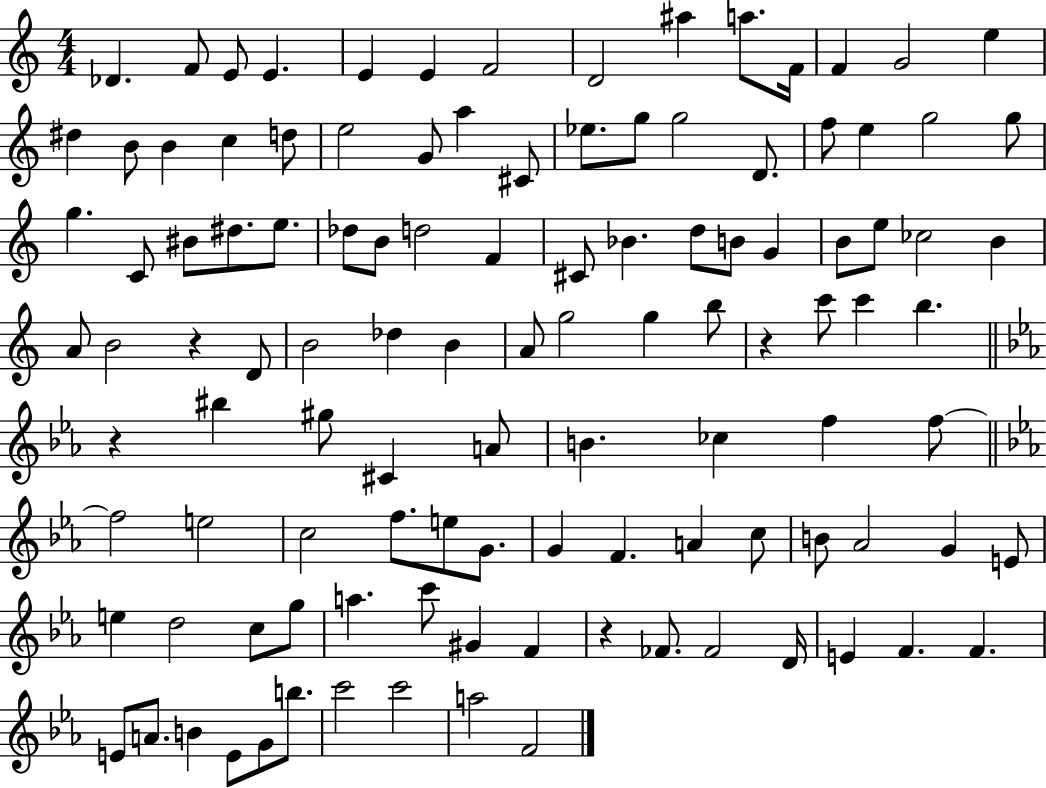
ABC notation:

X:1
T:
M:4/4
L:1/8
K:C
_D3 F E E3 | E2 E2 F4 | D4 ^a2 =a3/2 F/2 | F2 G4 e2 |
^d2 B B2 c2 =d | e4 G a2 ^C | _e3/2 g g4 D3/2 | f e2 g4 g |
g3 C ^B ^d3/2 e3/2 | _d B =d4 F2 | ^C _B3 d =B G2 | B e _c4 B2 |
A B4 z2 D | B4 _d2 B2 | A g4 g2 b | z2 c' c'2 b3 ||
K:Cm
z2 ^b2 ^g ^C2 =A | =B3 _c2 f2 f- ||
K:Eb
f4 =e4 | c4 f3/2 =e G3/2 | G2 F3 =A2 c | =B A4 G2 =E |
=e2 d4 c g | =a3 c' ^G2 F2 | z2 _F3/2 _F4 D/2 | =E2 F3 F3 |
=E =A3/2 =B2 =E G =b3/2 | c'4 c'4 | =a4 F4 |]